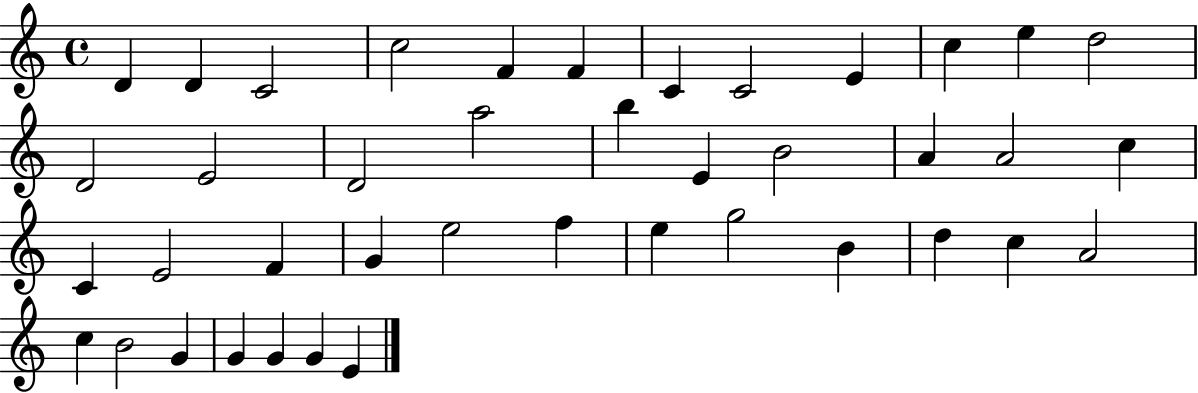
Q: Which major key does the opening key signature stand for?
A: C major